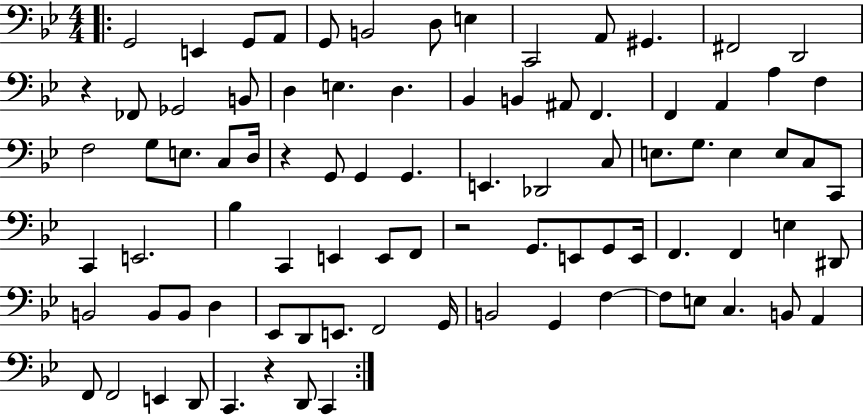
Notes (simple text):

G2/h E2/q G2/e A2/e G2/e B2/h D3/e E3/q C2/h A2/e G#2/q. F#2/h D2/h R/q Fb2/e Gb2/h B2/e D3/q E3/q. D3/q. Bb2/q B2/q A#2/e F2/q. F2/q A2/q A3/q F3/q F3/h G3/e E3/e. C3/e D3/s R/q G2/e G2/q G2/q. E2/q. Db2/h C3/e E3/e. G3/e. E3/q E3/e C3/e C2/e C2/q E2/h. Bb3/q C2/q E2/q E2/e F2/e R/h G2/e. E2/e G2/e E2/s F2/q. F2/q E3/q D#2/e B2/h B2/e B2/e D3/q Eb2/e D2/e E2/e. F2/h G2/s B2/h G2/q F3/q F3/e E3/e C3/q. B2/e A2/q F2/e F2/h E2/q D2/e C2/q. R/q D2/e C2/q